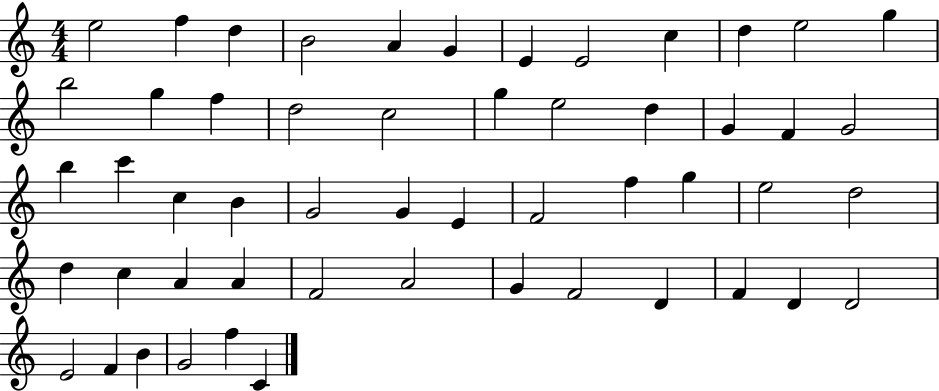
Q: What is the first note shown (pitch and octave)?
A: E5